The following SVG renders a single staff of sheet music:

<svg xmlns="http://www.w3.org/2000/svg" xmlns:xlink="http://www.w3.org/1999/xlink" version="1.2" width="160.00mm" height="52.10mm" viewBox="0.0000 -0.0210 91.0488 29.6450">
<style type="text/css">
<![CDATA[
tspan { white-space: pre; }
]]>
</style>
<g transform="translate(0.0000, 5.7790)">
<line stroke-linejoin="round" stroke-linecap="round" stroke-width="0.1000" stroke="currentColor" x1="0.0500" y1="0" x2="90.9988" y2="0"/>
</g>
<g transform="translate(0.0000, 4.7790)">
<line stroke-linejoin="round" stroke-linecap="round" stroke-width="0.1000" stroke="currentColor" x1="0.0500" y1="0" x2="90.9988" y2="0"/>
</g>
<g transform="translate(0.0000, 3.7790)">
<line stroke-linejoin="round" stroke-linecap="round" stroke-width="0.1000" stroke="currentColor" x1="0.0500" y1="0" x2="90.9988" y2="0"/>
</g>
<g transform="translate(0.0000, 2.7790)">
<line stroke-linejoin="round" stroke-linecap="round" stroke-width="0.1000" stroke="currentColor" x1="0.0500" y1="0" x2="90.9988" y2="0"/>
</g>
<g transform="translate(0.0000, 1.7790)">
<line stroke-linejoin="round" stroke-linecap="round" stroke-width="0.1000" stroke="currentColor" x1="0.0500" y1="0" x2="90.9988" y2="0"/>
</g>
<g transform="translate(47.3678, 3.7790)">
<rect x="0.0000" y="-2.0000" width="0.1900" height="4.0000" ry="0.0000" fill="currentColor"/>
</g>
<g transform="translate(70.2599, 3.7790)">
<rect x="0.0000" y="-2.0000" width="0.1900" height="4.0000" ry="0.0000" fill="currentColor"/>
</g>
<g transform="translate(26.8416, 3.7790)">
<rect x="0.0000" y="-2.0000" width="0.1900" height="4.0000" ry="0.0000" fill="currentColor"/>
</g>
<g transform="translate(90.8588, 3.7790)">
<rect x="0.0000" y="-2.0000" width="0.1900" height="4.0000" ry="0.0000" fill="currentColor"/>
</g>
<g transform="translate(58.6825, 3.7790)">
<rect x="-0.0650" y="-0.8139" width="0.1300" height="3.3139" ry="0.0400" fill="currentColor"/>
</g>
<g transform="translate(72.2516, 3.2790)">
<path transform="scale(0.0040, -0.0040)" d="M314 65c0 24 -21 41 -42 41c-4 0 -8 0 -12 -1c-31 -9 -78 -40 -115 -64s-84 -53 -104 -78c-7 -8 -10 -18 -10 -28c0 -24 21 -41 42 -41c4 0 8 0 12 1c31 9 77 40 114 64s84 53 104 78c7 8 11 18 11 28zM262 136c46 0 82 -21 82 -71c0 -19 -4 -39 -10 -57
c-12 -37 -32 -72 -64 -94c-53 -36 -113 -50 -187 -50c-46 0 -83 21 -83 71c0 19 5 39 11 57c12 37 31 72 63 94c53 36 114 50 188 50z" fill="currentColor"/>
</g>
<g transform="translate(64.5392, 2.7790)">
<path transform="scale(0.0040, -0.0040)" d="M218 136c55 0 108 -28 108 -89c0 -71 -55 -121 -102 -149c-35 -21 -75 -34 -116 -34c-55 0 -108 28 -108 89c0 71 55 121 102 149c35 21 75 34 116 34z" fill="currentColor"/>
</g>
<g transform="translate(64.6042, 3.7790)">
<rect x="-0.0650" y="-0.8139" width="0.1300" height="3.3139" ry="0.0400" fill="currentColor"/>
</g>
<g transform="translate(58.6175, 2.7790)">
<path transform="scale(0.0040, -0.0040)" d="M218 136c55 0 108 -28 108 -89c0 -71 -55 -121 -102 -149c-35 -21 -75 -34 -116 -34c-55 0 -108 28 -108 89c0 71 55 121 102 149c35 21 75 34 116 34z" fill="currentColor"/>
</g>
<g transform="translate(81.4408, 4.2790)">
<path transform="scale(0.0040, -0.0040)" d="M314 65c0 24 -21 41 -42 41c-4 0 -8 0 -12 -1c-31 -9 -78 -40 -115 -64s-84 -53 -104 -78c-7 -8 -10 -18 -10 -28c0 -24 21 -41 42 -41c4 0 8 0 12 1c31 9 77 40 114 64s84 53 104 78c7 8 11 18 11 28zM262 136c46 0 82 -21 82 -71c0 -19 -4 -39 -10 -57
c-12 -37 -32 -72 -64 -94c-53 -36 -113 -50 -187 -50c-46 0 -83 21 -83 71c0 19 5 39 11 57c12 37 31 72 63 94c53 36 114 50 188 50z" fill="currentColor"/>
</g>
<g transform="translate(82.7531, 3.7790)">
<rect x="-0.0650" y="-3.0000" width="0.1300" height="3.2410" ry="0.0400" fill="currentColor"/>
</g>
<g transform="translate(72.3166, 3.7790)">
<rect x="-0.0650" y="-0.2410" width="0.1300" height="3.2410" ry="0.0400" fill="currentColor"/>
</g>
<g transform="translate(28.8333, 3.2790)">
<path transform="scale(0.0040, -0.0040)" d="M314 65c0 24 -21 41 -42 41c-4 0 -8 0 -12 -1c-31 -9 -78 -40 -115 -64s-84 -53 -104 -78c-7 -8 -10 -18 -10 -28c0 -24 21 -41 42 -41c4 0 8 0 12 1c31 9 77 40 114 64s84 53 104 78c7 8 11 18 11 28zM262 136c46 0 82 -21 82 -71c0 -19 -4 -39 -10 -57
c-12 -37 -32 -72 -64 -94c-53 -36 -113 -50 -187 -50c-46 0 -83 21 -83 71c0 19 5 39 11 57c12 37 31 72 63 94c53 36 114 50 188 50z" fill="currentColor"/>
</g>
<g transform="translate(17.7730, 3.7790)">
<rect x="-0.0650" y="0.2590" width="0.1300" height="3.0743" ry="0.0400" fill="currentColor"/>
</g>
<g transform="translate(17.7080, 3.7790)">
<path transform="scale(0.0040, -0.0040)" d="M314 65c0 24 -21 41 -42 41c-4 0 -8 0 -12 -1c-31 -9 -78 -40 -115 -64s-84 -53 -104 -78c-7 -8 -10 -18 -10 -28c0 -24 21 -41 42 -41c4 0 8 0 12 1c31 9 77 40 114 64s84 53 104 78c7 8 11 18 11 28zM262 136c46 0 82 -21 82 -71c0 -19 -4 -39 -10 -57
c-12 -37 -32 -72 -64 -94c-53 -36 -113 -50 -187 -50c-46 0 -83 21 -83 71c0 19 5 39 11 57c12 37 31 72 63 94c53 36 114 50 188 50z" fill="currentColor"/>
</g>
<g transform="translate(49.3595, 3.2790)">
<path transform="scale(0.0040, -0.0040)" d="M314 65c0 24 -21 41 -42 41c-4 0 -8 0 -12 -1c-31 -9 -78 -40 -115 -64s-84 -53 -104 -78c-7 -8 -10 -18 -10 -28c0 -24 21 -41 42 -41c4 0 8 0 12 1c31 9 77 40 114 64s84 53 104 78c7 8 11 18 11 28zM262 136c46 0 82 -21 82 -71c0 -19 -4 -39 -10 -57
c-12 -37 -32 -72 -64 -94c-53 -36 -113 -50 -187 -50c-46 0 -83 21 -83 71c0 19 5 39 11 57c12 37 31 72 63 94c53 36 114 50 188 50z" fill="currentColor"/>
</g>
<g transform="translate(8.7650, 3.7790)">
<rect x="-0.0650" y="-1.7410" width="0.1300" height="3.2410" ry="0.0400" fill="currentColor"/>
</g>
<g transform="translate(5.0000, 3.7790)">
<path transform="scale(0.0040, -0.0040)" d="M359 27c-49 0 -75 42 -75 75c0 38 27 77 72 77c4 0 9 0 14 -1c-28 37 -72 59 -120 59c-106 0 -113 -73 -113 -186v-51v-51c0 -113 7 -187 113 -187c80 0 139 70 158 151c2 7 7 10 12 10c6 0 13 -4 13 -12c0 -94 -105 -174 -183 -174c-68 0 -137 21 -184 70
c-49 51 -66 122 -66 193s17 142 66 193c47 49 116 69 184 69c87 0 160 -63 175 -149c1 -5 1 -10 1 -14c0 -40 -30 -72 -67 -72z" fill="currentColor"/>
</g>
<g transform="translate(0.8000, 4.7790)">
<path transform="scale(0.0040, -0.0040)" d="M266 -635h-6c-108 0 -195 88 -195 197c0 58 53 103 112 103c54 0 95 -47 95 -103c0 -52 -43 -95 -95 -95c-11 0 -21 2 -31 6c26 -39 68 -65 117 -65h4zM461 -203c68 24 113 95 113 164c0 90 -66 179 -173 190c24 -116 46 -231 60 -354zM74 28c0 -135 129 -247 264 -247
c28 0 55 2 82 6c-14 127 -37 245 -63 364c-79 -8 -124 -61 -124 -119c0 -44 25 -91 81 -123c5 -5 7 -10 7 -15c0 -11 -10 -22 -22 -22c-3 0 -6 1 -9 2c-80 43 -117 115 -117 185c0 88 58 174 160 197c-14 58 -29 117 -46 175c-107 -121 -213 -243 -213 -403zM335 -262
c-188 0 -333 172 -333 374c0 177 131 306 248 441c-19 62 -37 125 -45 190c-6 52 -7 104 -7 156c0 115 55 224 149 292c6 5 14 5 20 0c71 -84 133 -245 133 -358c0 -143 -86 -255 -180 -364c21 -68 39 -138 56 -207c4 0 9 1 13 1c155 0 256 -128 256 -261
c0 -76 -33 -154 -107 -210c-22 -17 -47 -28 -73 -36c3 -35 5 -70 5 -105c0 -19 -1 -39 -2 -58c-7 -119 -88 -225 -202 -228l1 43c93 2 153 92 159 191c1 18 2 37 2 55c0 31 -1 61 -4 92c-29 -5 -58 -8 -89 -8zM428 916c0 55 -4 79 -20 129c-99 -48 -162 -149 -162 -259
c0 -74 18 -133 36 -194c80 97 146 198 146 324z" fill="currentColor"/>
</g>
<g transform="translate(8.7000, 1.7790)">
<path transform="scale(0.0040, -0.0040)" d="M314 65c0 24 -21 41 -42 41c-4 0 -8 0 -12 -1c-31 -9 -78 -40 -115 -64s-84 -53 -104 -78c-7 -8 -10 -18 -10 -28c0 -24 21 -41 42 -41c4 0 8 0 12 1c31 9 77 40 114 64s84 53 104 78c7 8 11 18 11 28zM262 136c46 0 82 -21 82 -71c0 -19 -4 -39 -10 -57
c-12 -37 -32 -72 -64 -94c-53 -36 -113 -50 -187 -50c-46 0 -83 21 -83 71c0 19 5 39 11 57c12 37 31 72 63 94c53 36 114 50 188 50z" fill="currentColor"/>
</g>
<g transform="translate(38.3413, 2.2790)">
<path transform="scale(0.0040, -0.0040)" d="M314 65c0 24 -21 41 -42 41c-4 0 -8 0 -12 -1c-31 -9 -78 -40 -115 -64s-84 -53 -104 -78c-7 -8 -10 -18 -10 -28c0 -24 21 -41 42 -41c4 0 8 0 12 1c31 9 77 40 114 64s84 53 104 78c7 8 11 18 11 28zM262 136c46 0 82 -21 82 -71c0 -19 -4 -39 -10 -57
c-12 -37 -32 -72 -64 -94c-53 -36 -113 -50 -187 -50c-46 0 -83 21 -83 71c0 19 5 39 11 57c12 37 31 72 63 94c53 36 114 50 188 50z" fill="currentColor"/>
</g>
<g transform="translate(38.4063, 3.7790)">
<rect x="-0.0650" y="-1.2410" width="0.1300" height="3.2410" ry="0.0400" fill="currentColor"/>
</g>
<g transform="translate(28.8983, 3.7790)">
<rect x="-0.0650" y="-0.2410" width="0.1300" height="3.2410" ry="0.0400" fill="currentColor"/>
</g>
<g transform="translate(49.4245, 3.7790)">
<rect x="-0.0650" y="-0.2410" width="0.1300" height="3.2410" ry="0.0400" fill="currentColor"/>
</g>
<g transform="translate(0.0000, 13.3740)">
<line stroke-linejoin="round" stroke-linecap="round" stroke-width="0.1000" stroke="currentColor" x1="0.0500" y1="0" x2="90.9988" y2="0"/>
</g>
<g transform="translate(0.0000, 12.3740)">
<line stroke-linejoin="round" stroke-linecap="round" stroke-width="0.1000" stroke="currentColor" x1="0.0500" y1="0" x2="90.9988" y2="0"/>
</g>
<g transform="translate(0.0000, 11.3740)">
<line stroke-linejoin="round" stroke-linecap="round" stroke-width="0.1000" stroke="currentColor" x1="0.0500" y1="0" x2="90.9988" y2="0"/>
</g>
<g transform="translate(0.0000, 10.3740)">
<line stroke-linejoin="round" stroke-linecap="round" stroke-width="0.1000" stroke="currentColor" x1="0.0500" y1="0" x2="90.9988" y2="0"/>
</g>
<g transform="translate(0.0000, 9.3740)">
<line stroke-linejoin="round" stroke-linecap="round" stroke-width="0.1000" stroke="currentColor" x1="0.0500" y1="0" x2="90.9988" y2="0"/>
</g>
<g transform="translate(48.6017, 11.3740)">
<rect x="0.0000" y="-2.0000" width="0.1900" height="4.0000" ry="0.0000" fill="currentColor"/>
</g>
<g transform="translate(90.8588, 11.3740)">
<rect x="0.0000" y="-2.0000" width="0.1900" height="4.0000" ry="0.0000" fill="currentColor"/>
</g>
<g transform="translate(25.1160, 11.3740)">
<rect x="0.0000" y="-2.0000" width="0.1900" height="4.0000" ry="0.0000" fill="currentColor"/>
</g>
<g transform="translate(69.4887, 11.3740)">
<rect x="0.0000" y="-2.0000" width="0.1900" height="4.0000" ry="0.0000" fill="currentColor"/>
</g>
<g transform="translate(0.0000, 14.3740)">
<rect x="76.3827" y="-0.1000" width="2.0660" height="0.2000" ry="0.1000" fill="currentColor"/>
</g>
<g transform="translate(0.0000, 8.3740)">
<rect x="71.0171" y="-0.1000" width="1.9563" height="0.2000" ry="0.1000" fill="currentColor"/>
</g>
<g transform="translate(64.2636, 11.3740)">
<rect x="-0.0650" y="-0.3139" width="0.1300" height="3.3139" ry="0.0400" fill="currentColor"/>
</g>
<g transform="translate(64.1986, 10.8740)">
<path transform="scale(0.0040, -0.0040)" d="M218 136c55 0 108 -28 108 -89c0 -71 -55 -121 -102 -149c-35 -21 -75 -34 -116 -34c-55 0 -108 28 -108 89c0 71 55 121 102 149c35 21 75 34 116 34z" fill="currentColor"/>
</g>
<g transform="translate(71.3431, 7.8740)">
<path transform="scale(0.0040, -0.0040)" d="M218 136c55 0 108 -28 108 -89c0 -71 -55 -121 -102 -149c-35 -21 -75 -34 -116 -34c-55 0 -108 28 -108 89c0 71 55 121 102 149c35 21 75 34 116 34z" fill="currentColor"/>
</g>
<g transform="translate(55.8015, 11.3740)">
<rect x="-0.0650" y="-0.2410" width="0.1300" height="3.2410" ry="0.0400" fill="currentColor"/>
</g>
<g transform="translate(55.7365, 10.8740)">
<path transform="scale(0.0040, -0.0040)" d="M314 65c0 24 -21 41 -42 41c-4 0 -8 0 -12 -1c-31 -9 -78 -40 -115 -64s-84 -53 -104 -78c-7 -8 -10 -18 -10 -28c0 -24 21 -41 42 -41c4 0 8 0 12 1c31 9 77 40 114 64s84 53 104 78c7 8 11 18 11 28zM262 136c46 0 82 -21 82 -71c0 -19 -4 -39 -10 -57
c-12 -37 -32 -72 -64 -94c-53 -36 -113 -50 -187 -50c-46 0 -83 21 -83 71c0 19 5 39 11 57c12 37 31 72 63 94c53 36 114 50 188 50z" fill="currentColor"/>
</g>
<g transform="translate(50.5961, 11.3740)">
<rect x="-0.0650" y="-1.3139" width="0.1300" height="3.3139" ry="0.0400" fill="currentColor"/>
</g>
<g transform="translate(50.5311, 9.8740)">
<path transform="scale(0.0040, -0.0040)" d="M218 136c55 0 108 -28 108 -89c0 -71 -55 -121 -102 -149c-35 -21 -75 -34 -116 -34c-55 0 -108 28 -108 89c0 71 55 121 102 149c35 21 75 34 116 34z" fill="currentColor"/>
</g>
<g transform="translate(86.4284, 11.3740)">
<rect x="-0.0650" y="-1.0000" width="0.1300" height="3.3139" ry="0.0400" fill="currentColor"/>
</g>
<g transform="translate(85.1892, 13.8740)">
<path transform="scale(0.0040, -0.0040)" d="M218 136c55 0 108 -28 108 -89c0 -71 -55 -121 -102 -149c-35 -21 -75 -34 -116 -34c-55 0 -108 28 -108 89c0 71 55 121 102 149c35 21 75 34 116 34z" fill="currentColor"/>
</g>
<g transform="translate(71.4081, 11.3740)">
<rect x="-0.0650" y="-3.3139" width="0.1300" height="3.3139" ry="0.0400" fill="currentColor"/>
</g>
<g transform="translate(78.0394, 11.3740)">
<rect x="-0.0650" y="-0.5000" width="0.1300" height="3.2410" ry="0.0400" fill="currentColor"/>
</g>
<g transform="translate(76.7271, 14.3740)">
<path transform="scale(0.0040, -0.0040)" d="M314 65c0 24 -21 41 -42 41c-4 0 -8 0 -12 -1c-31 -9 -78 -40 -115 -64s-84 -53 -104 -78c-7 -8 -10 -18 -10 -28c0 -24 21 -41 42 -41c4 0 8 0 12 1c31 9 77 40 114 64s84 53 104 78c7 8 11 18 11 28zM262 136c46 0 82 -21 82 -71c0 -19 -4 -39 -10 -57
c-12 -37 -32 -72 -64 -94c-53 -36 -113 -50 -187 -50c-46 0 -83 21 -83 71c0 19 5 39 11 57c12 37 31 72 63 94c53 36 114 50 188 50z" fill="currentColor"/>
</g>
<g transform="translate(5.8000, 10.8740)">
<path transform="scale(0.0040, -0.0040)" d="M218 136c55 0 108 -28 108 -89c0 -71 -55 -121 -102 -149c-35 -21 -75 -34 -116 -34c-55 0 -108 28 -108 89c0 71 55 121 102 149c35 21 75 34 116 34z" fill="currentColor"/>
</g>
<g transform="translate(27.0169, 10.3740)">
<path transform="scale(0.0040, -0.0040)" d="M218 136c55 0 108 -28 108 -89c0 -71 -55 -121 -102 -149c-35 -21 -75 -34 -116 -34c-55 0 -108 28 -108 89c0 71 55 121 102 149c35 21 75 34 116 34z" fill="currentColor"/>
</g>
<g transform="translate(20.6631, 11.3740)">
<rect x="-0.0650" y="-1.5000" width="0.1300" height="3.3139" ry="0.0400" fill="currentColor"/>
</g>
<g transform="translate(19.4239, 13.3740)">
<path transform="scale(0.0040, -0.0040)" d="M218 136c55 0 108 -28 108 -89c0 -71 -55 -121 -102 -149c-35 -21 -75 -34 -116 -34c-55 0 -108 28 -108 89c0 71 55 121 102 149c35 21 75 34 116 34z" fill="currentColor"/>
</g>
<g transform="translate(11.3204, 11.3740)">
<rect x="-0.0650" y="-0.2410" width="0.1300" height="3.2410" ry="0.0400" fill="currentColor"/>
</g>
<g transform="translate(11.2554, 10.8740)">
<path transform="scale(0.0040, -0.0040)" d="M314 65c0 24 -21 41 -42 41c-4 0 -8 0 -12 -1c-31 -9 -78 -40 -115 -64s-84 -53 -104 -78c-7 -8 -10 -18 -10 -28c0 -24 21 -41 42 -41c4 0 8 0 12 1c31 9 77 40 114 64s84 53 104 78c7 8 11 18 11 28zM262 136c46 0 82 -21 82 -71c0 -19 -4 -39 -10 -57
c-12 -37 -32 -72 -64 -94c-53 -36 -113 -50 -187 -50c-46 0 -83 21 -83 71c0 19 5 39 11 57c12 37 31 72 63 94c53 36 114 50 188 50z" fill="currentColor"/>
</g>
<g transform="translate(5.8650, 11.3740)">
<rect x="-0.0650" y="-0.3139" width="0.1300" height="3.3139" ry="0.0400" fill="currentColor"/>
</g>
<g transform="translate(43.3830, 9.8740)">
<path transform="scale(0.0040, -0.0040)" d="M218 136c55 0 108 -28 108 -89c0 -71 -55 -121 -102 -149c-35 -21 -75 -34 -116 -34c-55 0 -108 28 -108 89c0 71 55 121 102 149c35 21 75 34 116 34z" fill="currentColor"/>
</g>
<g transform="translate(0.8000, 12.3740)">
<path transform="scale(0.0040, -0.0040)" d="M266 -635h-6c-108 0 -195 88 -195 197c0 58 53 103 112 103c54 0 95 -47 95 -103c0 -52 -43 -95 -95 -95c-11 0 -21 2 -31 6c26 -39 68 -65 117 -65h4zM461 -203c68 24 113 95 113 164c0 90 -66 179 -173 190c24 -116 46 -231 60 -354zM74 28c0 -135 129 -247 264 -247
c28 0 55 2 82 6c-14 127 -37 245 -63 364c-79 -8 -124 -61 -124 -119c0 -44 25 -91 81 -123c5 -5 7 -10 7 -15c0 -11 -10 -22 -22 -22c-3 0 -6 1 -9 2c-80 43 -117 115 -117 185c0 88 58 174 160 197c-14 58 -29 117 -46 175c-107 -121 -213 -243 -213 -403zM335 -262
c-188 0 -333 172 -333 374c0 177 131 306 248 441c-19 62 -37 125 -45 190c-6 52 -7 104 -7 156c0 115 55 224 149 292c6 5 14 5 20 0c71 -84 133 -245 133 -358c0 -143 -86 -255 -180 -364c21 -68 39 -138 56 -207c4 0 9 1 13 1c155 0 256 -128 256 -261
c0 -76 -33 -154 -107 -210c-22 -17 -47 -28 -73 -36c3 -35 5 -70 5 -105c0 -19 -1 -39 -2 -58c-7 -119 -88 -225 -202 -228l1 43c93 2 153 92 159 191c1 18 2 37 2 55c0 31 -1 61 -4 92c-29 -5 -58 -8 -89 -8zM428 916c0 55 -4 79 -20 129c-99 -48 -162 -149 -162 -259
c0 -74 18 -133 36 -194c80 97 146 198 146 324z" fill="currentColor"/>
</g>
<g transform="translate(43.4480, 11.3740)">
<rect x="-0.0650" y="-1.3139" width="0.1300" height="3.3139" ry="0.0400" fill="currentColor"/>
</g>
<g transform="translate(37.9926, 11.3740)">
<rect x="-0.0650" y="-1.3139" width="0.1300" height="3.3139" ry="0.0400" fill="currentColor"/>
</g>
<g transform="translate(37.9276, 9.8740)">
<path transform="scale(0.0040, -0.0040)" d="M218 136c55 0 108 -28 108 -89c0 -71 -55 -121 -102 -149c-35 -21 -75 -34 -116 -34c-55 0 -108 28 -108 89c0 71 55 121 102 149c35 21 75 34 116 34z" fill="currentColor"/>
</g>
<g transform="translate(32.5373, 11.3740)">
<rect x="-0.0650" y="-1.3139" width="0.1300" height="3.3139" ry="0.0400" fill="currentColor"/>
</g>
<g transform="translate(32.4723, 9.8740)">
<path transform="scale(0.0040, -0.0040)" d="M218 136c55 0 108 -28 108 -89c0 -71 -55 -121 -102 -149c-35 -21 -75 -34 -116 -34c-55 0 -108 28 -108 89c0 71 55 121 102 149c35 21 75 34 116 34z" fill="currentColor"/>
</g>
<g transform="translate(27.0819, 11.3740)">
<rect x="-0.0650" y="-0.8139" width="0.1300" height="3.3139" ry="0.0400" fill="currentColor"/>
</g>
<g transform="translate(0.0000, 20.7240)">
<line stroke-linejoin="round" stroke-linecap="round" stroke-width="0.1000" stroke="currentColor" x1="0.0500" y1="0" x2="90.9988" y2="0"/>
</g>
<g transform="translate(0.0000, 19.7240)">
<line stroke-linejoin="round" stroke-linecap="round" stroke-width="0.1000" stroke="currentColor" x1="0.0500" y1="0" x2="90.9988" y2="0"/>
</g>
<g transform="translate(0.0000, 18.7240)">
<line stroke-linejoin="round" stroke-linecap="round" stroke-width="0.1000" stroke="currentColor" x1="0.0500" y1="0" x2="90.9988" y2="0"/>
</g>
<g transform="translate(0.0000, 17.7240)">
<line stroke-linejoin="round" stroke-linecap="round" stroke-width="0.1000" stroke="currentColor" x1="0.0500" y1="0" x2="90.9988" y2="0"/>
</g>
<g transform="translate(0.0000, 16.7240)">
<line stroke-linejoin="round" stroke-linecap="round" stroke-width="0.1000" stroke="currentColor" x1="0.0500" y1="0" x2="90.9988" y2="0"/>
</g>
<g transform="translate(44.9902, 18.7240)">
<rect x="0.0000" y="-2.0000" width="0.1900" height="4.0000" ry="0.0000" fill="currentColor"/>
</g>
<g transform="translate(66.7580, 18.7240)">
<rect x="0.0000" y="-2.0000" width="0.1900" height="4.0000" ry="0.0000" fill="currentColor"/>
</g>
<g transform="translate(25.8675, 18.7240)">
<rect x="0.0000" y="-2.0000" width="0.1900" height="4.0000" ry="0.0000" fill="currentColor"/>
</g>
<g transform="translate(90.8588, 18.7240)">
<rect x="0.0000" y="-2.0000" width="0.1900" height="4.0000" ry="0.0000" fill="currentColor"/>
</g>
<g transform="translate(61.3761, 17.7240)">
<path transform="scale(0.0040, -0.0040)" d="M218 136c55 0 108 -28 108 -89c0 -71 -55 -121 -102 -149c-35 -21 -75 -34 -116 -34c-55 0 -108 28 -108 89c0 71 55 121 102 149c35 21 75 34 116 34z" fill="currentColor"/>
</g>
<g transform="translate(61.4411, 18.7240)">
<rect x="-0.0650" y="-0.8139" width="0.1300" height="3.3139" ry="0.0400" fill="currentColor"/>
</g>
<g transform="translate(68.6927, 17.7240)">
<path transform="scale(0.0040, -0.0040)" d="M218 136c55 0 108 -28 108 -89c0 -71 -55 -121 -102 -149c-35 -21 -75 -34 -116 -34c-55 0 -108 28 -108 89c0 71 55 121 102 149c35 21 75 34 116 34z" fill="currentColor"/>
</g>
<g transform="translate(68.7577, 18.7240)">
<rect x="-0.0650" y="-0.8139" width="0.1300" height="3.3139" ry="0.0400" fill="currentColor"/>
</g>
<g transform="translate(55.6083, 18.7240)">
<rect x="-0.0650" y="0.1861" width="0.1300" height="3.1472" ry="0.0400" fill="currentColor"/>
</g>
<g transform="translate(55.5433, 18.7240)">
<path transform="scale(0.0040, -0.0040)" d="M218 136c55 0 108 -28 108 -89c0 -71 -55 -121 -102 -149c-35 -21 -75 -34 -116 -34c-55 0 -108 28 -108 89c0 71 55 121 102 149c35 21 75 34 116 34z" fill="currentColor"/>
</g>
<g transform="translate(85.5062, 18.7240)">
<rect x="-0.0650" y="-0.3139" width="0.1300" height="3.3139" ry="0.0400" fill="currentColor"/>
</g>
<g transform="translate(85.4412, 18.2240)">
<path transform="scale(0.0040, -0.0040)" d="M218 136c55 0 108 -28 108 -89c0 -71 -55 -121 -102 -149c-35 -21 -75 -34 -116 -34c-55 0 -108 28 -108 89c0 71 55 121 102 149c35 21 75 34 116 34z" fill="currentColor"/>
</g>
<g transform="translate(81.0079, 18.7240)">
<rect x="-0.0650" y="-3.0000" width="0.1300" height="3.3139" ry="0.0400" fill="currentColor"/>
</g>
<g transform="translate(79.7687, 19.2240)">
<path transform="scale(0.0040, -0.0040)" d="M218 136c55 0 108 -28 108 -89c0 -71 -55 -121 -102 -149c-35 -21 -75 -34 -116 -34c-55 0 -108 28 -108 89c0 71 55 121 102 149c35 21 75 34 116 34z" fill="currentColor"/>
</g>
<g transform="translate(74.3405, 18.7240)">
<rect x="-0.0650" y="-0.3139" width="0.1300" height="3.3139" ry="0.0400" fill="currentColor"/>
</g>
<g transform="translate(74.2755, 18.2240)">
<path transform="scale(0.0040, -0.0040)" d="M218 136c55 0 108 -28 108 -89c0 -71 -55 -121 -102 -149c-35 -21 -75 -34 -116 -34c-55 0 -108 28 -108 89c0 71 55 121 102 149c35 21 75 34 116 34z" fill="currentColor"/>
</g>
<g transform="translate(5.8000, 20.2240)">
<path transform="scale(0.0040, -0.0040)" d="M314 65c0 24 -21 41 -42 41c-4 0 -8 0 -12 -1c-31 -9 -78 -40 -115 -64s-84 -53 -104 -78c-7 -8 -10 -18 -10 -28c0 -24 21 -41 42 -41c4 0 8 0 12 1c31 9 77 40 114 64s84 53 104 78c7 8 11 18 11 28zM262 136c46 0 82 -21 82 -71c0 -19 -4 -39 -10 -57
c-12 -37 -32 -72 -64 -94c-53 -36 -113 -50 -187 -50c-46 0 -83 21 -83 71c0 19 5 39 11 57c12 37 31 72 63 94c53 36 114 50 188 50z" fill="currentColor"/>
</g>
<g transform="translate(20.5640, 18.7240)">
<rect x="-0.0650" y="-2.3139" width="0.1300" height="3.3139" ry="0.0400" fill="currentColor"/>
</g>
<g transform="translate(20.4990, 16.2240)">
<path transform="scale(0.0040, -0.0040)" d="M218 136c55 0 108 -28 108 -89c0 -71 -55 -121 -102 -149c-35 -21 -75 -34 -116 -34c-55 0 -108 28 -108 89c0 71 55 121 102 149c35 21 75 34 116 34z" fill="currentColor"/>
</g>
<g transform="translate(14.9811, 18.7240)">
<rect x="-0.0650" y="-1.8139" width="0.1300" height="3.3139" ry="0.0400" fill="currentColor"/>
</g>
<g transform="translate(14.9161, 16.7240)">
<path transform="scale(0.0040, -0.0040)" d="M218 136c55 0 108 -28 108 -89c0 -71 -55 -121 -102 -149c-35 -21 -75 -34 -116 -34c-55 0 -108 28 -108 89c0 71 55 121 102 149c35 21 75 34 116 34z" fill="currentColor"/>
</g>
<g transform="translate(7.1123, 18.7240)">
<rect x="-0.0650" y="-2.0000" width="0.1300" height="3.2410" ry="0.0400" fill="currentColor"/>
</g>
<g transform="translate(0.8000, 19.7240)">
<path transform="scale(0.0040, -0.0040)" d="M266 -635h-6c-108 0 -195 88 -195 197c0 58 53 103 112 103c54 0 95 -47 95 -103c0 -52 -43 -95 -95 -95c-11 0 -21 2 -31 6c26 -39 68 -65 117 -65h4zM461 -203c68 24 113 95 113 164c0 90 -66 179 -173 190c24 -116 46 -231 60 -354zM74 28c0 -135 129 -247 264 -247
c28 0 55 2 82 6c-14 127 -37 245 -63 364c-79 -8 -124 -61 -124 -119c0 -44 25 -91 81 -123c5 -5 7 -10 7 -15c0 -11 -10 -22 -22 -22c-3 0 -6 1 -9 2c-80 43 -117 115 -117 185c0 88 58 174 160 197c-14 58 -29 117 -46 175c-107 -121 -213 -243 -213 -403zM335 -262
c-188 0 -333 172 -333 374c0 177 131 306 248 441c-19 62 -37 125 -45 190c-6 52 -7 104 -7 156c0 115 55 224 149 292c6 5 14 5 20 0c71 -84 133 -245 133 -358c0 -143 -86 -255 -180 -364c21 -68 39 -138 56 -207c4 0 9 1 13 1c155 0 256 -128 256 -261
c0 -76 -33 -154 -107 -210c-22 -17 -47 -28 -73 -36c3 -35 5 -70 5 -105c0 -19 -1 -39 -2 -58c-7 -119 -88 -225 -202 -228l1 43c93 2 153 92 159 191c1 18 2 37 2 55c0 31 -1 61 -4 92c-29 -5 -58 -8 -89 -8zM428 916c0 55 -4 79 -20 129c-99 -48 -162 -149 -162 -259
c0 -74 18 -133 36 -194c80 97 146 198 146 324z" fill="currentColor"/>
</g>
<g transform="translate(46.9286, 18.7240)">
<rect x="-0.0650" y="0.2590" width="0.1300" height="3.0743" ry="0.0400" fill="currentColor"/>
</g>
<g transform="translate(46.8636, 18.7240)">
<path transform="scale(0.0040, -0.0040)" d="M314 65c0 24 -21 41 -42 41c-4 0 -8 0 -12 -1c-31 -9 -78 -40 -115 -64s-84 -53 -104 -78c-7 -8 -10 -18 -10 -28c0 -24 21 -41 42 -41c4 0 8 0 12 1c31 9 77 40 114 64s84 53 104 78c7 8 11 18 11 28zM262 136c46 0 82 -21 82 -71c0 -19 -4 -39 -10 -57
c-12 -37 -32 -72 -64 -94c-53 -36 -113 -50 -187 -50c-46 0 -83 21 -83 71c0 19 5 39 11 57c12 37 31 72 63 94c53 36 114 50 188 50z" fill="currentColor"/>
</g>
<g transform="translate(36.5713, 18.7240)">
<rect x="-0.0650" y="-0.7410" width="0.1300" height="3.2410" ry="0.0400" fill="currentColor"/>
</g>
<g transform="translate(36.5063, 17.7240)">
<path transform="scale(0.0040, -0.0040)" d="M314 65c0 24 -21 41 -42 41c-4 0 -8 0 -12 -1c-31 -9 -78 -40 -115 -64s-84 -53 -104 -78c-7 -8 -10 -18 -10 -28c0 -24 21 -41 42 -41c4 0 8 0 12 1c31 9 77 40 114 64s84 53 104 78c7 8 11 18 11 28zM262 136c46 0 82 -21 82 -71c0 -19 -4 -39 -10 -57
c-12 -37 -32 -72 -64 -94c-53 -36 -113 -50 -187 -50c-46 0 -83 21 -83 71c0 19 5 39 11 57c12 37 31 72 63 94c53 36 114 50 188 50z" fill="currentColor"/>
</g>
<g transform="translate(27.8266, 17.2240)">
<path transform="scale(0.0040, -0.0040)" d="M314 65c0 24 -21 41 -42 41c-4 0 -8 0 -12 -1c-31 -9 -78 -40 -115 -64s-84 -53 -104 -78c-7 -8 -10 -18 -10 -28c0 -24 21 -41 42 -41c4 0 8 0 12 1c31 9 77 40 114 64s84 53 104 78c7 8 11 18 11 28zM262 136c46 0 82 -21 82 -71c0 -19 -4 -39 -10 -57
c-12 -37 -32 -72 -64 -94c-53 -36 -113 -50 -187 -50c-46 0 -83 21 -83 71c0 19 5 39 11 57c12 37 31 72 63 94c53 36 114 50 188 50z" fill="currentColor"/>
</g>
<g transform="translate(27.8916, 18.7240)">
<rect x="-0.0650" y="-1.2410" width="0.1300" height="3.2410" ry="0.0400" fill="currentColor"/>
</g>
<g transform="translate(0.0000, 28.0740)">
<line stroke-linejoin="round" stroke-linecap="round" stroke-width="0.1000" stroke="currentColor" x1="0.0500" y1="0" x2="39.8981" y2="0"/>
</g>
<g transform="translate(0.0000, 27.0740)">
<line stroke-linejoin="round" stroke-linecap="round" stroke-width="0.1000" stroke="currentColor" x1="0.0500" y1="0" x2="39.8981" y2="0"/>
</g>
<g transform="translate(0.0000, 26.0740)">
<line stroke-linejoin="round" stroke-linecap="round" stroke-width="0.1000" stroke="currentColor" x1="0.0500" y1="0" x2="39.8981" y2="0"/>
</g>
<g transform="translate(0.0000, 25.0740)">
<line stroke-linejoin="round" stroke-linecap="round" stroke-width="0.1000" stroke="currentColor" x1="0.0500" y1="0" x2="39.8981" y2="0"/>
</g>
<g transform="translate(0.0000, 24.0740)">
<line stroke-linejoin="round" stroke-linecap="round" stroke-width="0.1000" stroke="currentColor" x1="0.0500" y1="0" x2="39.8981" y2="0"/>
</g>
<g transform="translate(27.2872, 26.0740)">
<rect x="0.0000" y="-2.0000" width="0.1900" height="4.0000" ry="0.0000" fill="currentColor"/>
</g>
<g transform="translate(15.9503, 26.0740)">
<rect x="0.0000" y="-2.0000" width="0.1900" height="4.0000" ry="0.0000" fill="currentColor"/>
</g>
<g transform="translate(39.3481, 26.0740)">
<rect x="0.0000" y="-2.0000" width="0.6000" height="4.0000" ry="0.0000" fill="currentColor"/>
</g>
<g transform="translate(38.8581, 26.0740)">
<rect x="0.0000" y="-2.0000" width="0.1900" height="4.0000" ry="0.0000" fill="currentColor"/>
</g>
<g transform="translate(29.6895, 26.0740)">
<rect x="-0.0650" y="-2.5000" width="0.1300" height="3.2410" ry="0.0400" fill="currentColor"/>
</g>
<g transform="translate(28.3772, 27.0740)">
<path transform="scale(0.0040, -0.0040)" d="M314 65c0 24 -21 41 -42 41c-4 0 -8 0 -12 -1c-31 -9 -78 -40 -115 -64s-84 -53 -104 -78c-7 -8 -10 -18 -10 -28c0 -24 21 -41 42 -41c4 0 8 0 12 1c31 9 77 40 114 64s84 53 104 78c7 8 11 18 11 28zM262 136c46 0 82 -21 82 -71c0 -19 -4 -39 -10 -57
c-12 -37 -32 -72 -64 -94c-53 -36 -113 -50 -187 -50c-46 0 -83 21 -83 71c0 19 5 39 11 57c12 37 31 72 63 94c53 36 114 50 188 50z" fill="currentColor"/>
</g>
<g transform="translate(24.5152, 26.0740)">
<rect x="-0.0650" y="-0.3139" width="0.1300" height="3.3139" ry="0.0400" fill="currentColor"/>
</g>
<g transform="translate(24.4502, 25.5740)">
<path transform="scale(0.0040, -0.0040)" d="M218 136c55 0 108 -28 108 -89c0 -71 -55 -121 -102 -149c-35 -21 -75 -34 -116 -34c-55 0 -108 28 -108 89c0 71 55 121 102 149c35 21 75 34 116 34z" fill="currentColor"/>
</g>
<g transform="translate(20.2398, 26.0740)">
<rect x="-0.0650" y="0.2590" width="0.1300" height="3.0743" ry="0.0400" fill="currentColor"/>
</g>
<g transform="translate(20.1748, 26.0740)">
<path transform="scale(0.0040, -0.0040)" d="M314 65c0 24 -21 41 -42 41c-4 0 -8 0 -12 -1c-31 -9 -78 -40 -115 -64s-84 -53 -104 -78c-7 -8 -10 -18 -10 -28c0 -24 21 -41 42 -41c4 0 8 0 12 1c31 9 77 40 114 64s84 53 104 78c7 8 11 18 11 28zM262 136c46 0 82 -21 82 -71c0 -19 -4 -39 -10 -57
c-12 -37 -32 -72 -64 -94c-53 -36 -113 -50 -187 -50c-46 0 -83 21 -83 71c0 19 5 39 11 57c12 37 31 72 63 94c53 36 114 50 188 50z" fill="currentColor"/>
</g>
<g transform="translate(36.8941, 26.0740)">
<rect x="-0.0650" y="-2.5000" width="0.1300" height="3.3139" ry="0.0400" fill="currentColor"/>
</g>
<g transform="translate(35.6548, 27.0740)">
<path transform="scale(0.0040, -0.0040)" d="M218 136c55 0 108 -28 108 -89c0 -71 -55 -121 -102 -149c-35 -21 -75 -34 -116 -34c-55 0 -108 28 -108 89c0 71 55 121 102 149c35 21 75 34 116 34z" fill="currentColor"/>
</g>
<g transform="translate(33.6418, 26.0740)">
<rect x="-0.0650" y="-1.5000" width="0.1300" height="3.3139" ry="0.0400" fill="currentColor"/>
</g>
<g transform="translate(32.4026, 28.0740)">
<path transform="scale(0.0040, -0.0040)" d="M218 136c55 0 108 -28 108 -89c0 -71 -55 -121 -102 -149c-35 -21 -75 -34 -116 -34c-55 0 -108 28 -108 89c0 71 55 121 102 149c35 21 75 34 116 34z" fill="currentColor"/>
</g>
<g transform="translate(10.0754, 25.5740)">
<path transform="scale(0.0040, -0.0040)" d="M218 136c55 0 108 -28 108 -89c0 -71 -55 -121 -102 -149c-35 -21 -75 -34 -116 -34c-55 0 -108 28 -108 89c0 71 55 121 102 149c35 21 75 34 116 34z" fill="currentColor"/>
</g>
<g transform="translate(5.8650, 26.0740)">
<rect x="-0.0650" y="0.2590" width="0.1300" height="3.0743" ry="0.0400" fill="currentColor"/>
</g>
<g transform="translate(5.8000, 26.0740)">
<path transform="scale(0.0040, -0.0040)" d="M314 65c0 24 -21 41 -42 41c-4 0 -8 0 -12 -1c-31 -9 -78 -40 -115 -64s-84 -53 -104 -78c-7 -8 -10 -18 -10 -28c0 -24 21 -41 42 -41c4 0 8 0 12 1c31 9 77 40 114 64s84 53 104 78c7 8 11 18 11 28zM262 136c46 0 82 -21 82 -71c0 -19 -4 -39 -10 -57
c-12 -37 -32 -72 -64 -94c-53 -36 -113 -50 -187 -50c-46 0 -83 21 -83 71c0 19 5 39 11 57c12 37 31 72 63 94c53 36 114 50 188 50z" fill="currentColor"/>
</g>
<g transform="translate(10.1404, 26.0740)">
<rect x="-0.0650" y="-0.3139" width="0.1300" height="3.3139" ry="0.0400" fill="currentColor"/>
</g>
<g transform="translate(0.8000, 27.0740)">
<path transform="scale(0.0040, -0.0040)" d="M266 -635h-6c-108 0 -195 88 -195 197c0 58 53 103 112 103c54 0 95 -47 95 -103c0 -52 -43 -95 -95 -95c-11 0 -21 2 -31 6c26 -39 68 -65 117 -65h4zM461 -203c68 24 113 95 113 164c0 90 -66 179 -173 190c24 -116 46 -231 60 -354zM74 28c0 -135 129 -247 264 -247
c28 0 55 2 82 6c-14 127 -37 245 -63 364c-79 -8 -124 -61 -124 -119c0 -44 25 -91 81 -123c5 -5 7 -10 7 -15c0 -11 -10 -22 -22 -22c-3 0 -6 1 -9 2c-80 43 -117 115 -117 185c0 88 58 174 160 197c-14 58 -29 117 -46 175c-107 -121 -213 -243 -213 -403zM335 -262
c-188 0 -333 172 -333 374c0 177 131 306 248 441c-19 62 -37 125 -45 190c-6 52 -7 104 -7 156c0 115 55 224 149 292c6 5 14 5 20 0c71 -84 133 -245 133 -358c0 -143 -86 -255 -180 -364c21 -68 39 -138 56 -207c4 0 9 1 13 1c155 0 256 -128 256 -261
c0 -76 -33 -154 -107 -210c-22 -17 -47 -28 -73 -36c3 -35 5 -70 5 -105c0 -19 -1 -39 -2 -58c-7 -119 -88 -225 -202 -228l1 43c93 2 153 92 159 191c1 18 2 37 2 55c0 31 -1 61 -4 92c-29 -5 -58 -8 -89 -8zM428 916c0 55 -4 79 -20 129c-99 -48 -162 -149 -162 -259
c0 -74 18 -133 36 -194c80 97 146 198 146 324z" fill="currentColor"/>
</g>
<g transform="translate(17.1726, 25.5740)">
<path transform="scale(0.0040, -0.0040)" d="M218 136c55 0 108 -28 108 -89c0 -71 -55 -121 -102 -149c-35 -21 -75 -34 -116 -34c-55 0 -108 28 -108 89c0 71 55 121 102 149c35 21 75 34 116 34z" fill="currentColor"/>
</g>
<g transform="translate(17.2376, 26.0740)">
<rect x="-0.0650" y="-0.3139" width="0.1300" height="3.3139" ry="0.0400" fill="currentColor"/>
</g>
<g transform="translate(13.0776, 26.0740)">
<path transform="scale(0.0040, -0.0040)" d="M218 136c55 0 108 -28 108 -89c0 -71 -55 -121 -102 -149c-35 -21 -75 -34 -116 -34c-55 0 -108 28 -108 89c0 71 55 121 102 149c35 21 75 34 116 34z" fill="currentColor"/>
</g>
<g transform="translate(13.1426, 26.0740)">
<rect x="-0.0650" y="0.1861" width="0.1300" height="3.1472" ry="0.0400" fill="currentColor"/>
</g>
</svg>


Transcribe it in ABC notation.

X:1
T:
M:C
L:1/8
K:C
f4 B4 | c4 e4 | c4 d2 d2 | c4 A4 |
c2 c4 E2 | d2 e2 e2 e2 | e2 c4 c2 | b2 C4 D2 |
F4 f2 g2 | e4 d4 | B4 B2 d2 | d2 c2 A2 c2 |
B4 c2 B2 | c2 B4 c2 | G4 E2 G2 |]